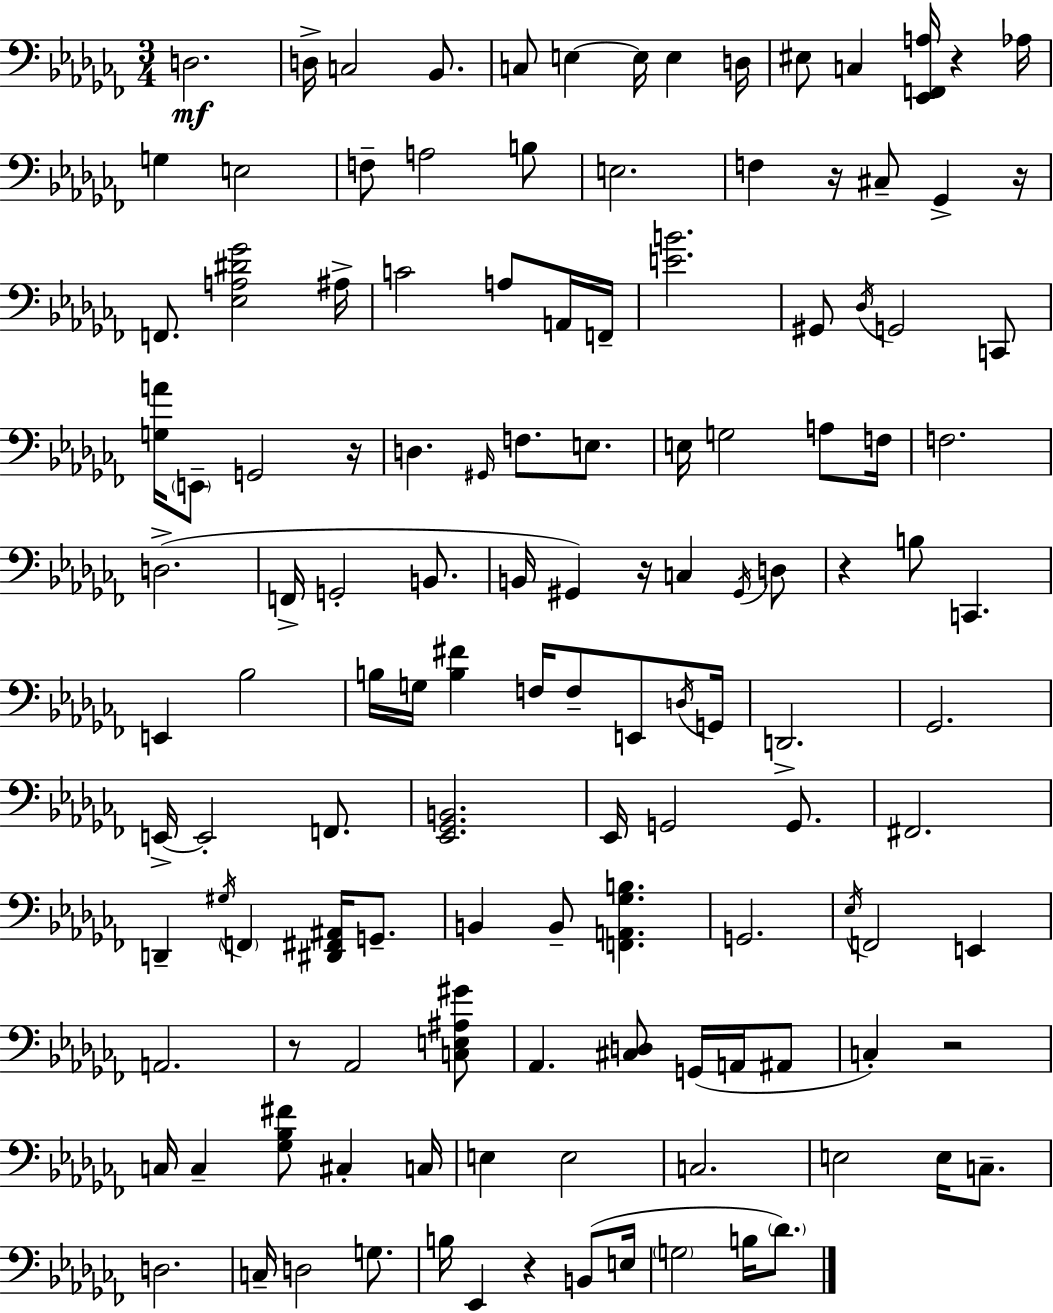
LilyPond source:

{
  \clef bass
  \numericTimeSignature
  \time 3/4
  \key aes \minor
  d2.\mf | d16-> c2 bes,8. | c8 e4~ e16 e4 d16 | eis8 c4 <ees, f, a>16 r4 aes16 | \break g4 e2 | f8-- a2 b8 | e2. | f4 r16 cis8-- ges,4-> r16 | \break f,8. <ees a dis' ges'>2 ais16-> | c'2 a8 a,16 f,16-- | <e' b'>2. | gis,8 \acciaccatura { des16 } g,2 c,8 | \break <g a'>16 \parenthesize e,8-- g,2 r16 | d4. \grace { gis,16 } f8. e8. | e16 g2 a8 f16 | f2. | \break d2.->( | f,16-> g,2-. b,8. | b,16 gis,4) r16 c4 \acciaccatura { gis,16 } d8 | r4 b8 c,4. | \break e,4 bes2 | b16 g16 <b fis'>4 f16 f8-- e,8 \acciaccatura { d16 } g,16 | d,2.-> | ges,2. | \break e,16->~ e,2-. f,8. | <ees, ges, b,>2. | ees,16 g,2 g,8. | fis,2. | \break d,4-- \acciaccatura { gis16 } \parenthesize f,4 <dis, fis, ais,>16 g,8.-- | b,4 b,8-- <f, a, ges b>4. | g,2. | \acciaccatura { ees16 } f,2 e,4 | \break a,2. | r8 aes,2 <c e ais gis'>8 | aes,4. <cis d>8 g,16( a,16 ais,8 | c4-.) r2 | \break c16 c4-- <ges bes fis'>8 cis4-. c16 | e4 e2 | c2. | e2 e16 c8.-- | \break d2. | c16-- d2 g8. | b16 ees,4 r4 b,8( e16 | \parenthesize g2 b16 \parenthesize des'8.) | \break \bar "|."
}